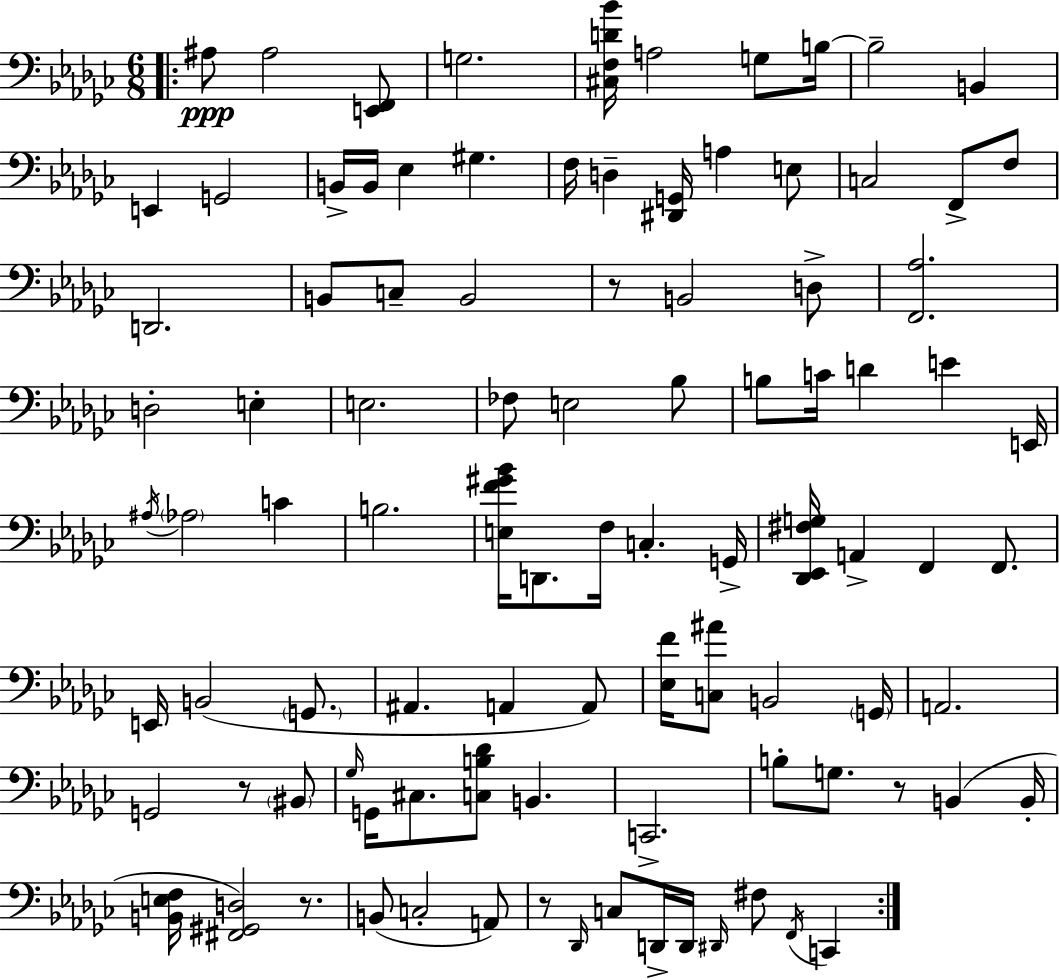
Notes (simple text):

A#3/e A#3/h [E2,F2]/e G3/h. [C#3,F3,D4,Bb4]/s A3/h G3/e B3/s B3/h B2/q E2/q G2/h B2/s B2/s Eb3/q G#3/q. F3/s D3/q [D#2,G2]/s A3/q E3/e C3/h F2/e F3/e D2/h. B2/e C3/e B2/h R/e B2/h D3/e [F2,Ab3]/h. D3/h E3/q E3/h. Fb3/e E3/h Bb3/e B3/e C4/s D4/q E4/q E2/s {A#3/s} Ab3/h C4/q B3/h. [E3,F4,G#4,Bb4]/s D2/e. F3/s C3/q. G2/s [Db2,Eb2,F#3,G3]/s A2/q F2/q F2/e. E2/s B2/h G2/e. A#2/q. A2/q A2/e [Eb3,F4]/s [C3,A#4]/e B2/h G2/s A2/h. G2/h R/e B#2/e {Gb3/s} G2/s C#3/e. [C3,B3,Db4]/e B2/q. C2/h. B3/e G3/e. R/e B2/q B2/s [B2,E3,F3]/s [F#2,G#2,D3]/h R/e. B2/e C3/h A2/e R/e {Db2/s} C3/e D2/s D2/s {D#2/s} F#3/e {F2/s} C2/q